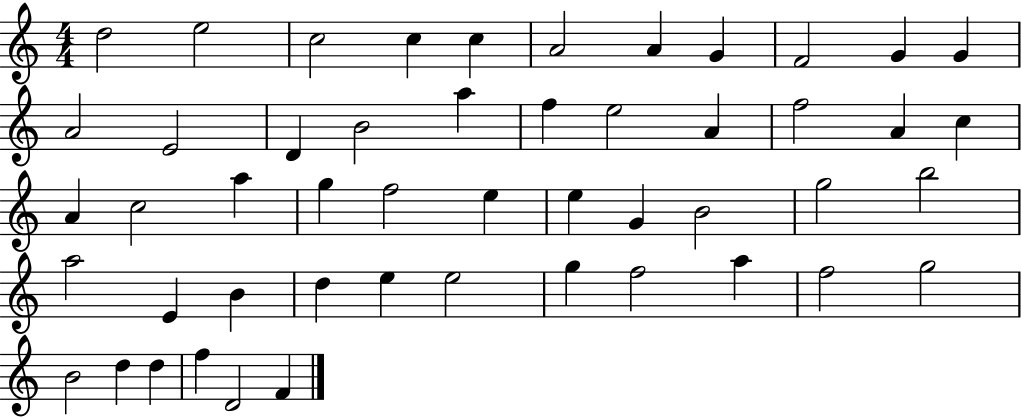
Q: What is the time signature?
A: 4/4